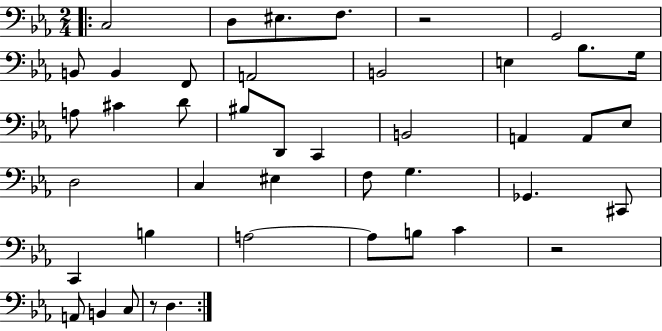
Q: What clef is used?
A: bass